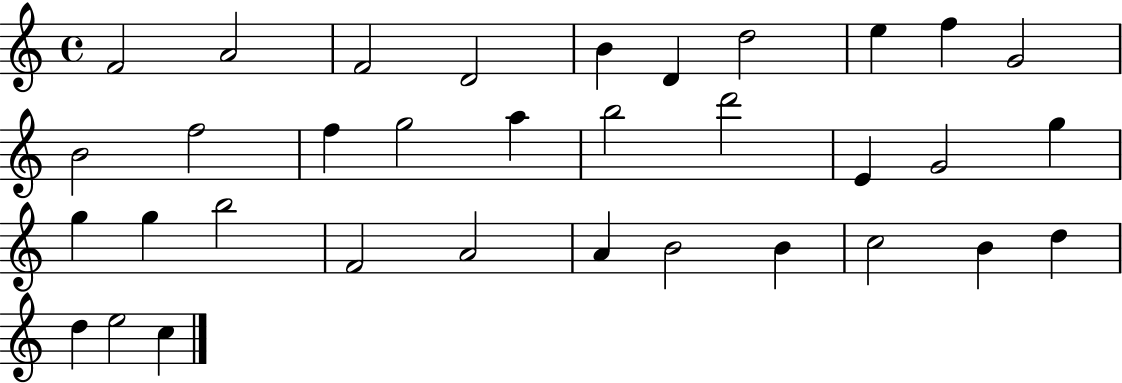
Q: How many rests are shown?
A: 0